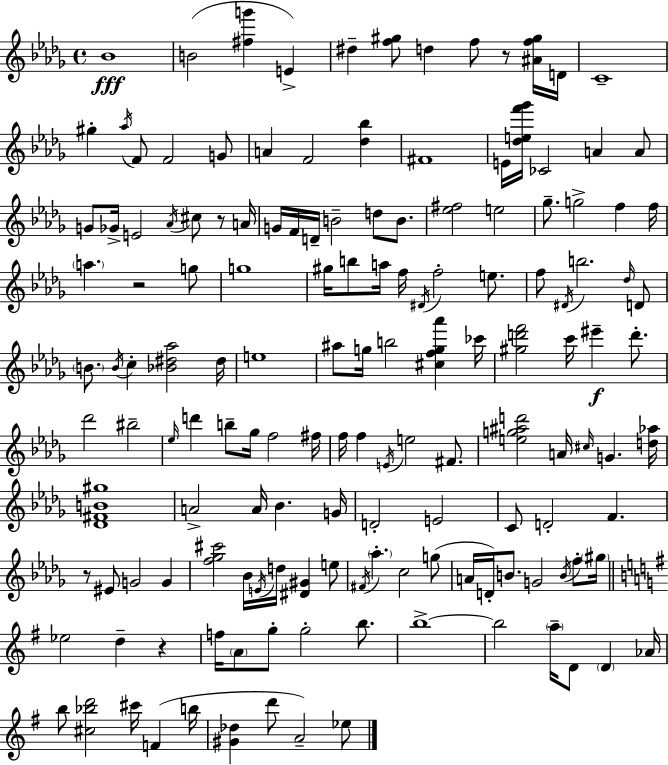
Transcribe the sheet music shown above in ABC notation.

X:1
T:
M:C
L:1/8
K:Bbm
!fff!B8 | (=B4 [^f=g']2 !accent!=E2) | !tenuto!^d2 [f^g] =d2 f z [^Af^g]/2 =D/2 | !tenuto!C8 |
.^g2 {/a/2} F F4 =G | =A2 F4 [db]2 | ^F8 | =E/2 [d=ef'g']/2 _C4 =A2 =A |
=G !accent!_G/2 =E4 {/A/2} ^c z =A/2 | =G/2 F/2 !tenuto!=D/2 !tenuto!=B4 =d =B3/2 | [e^f]4 =e4 | !tenuto!g3/2 !accent!=g4 f2 f/2 |
=a3 z4 =g | =g8 | ^g/2 =b =a/2 f/2 {/^D/2} .f4 =e3/2 | f {/^D/2} =b6 {_d/2} =D |
=B3/2 {/=B/2} .c2 [_B^da]4 ^d/2 | =e8 | ^a =g/2 =b4 [^cf=g_a']2 _c'/2 | [^g=d'f']4 c'/2 !f!!tenuto!^e'2 .=d'3/2 |
d'4 !tenuto!^b4 | {e/2} =d'2 !tenuto!=b g/2 f4 ^f/2 | f/2 f2 {/=E/2} =e4 ^F3/2 | [=e=g^a=d']4 =A/2 {^c/2} =G3 [=d_a]/2 |
[D^F=B^g]8 | !accent!=A4 =A/2 B3 =G/2 | .=D4 =E4 | C .=D4 F3 |
z ^E =G4 =G2 | [fg^c']4 B/2 {/=E/2} =d/2 [^D^G]2 =e | {/^F/2} .a3 c4 (=g | =A/2 .=D/2) =B3/2 =G4 {/=B/2} .f ^g/2 ||
K:Em
_e4 !tenuto!d2 z2 | =f/2 A .g .g4 b3/2 | !accent!b8- | b4 !tenuto!a/2 D D2 _A/2 |
b [^c_bd']4 ^c'/2 (=F2 =b/2 | [^G_d]2 =d' !tenuto!A4) _e |]